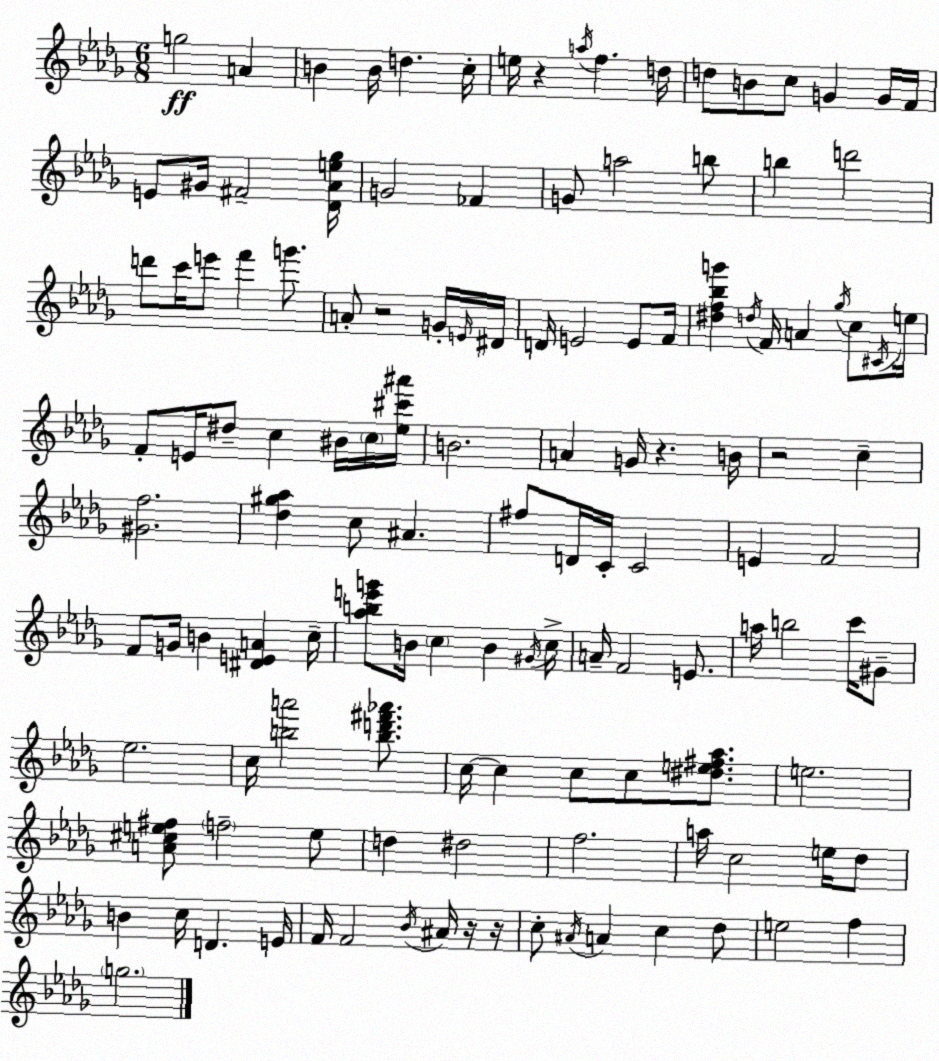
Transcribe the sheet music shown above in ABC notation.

X:1
T:
M:6/8
L:1/8
K:Bbm
!ff!=g4 =A2 | =B2 =B/2 =d3 .c/2 | =e/2 z2 {/=a/2} f3 =d/2 | =d =B c =G2 =G/2 F/2 |
=E ^G/2 !tenuto!^F4 [DA=e_g]/2 | =G4 _F2 | =G =a4 =b | =b2 =d'4 |
=d' c'/2 =e' f'2 =g'3/2 | .=A z4 .=G/2 {=E/2} ^D/2 | =D/2 =E4 =E F/2 | [^dfb=g']2 {/=d/2} F/2 =A2 {/_g/2} c {/^C/2} =e/2 |
.F =E/2 !tenuto!^d c2 ^B/2 c/2 [_e^c'^a']/2 | =B6 | =A2 =G/2 z3 =B/2 | z4 !tenuto!c2 |
[^Gf]6 | [d^ga]2 c ^A3 | ^f =D/2 .C/2 C4 | =E2 F4 |
F =G/2 =B2 [^D=E=A]2 !tenuto!c/2 | [a=b=e'=g'] =B/2 c2 =B2 {/^G/2} !accent!c/2 | !tenuto!=A/2 F4 =E3/2 | =a/2 =b4 c'/2 !tenuto!^G |
e6 | c/2 [=b=a']4 [=b=d'^f'_a']3/2 | c/2- c2 c c [^d=e^fa]3/2 | =e6 |
[=A^c=e^f] !tenuto!=f4 =e | =d2 ^d4 | f6 | =a/2 c4 =e/2 d |
=B2 c/2 =D3 =E/2 | F/2 F4 {/B/2} ^A/2 z/2 z/2 | .c {/^A/2} =A2 c2 d | =e4 f2 |
=g6 |]